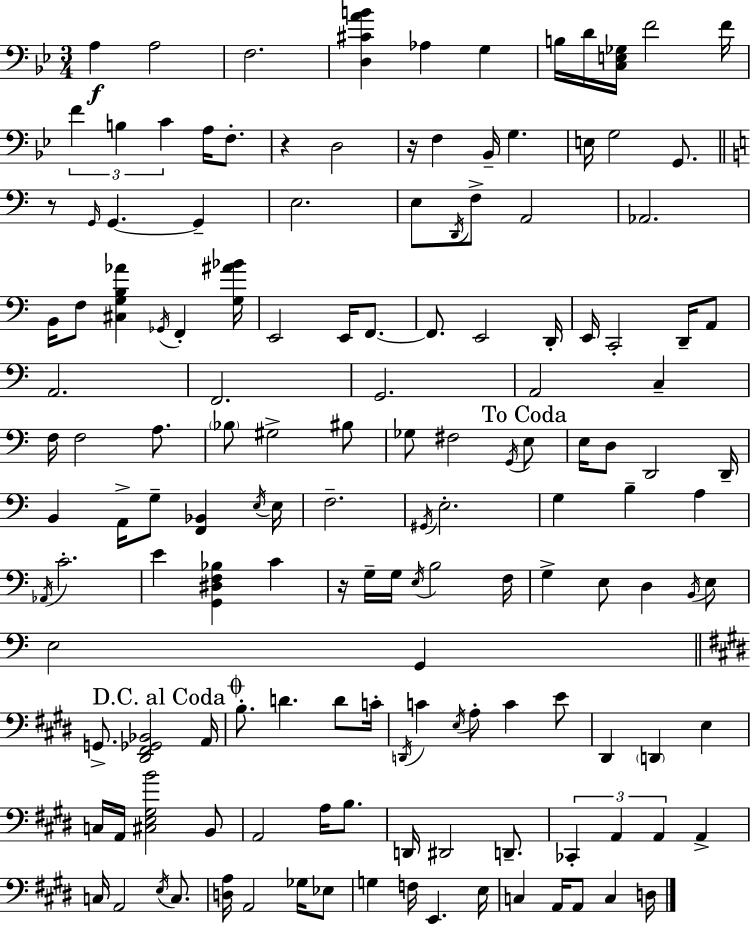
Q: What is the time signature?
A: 3/4